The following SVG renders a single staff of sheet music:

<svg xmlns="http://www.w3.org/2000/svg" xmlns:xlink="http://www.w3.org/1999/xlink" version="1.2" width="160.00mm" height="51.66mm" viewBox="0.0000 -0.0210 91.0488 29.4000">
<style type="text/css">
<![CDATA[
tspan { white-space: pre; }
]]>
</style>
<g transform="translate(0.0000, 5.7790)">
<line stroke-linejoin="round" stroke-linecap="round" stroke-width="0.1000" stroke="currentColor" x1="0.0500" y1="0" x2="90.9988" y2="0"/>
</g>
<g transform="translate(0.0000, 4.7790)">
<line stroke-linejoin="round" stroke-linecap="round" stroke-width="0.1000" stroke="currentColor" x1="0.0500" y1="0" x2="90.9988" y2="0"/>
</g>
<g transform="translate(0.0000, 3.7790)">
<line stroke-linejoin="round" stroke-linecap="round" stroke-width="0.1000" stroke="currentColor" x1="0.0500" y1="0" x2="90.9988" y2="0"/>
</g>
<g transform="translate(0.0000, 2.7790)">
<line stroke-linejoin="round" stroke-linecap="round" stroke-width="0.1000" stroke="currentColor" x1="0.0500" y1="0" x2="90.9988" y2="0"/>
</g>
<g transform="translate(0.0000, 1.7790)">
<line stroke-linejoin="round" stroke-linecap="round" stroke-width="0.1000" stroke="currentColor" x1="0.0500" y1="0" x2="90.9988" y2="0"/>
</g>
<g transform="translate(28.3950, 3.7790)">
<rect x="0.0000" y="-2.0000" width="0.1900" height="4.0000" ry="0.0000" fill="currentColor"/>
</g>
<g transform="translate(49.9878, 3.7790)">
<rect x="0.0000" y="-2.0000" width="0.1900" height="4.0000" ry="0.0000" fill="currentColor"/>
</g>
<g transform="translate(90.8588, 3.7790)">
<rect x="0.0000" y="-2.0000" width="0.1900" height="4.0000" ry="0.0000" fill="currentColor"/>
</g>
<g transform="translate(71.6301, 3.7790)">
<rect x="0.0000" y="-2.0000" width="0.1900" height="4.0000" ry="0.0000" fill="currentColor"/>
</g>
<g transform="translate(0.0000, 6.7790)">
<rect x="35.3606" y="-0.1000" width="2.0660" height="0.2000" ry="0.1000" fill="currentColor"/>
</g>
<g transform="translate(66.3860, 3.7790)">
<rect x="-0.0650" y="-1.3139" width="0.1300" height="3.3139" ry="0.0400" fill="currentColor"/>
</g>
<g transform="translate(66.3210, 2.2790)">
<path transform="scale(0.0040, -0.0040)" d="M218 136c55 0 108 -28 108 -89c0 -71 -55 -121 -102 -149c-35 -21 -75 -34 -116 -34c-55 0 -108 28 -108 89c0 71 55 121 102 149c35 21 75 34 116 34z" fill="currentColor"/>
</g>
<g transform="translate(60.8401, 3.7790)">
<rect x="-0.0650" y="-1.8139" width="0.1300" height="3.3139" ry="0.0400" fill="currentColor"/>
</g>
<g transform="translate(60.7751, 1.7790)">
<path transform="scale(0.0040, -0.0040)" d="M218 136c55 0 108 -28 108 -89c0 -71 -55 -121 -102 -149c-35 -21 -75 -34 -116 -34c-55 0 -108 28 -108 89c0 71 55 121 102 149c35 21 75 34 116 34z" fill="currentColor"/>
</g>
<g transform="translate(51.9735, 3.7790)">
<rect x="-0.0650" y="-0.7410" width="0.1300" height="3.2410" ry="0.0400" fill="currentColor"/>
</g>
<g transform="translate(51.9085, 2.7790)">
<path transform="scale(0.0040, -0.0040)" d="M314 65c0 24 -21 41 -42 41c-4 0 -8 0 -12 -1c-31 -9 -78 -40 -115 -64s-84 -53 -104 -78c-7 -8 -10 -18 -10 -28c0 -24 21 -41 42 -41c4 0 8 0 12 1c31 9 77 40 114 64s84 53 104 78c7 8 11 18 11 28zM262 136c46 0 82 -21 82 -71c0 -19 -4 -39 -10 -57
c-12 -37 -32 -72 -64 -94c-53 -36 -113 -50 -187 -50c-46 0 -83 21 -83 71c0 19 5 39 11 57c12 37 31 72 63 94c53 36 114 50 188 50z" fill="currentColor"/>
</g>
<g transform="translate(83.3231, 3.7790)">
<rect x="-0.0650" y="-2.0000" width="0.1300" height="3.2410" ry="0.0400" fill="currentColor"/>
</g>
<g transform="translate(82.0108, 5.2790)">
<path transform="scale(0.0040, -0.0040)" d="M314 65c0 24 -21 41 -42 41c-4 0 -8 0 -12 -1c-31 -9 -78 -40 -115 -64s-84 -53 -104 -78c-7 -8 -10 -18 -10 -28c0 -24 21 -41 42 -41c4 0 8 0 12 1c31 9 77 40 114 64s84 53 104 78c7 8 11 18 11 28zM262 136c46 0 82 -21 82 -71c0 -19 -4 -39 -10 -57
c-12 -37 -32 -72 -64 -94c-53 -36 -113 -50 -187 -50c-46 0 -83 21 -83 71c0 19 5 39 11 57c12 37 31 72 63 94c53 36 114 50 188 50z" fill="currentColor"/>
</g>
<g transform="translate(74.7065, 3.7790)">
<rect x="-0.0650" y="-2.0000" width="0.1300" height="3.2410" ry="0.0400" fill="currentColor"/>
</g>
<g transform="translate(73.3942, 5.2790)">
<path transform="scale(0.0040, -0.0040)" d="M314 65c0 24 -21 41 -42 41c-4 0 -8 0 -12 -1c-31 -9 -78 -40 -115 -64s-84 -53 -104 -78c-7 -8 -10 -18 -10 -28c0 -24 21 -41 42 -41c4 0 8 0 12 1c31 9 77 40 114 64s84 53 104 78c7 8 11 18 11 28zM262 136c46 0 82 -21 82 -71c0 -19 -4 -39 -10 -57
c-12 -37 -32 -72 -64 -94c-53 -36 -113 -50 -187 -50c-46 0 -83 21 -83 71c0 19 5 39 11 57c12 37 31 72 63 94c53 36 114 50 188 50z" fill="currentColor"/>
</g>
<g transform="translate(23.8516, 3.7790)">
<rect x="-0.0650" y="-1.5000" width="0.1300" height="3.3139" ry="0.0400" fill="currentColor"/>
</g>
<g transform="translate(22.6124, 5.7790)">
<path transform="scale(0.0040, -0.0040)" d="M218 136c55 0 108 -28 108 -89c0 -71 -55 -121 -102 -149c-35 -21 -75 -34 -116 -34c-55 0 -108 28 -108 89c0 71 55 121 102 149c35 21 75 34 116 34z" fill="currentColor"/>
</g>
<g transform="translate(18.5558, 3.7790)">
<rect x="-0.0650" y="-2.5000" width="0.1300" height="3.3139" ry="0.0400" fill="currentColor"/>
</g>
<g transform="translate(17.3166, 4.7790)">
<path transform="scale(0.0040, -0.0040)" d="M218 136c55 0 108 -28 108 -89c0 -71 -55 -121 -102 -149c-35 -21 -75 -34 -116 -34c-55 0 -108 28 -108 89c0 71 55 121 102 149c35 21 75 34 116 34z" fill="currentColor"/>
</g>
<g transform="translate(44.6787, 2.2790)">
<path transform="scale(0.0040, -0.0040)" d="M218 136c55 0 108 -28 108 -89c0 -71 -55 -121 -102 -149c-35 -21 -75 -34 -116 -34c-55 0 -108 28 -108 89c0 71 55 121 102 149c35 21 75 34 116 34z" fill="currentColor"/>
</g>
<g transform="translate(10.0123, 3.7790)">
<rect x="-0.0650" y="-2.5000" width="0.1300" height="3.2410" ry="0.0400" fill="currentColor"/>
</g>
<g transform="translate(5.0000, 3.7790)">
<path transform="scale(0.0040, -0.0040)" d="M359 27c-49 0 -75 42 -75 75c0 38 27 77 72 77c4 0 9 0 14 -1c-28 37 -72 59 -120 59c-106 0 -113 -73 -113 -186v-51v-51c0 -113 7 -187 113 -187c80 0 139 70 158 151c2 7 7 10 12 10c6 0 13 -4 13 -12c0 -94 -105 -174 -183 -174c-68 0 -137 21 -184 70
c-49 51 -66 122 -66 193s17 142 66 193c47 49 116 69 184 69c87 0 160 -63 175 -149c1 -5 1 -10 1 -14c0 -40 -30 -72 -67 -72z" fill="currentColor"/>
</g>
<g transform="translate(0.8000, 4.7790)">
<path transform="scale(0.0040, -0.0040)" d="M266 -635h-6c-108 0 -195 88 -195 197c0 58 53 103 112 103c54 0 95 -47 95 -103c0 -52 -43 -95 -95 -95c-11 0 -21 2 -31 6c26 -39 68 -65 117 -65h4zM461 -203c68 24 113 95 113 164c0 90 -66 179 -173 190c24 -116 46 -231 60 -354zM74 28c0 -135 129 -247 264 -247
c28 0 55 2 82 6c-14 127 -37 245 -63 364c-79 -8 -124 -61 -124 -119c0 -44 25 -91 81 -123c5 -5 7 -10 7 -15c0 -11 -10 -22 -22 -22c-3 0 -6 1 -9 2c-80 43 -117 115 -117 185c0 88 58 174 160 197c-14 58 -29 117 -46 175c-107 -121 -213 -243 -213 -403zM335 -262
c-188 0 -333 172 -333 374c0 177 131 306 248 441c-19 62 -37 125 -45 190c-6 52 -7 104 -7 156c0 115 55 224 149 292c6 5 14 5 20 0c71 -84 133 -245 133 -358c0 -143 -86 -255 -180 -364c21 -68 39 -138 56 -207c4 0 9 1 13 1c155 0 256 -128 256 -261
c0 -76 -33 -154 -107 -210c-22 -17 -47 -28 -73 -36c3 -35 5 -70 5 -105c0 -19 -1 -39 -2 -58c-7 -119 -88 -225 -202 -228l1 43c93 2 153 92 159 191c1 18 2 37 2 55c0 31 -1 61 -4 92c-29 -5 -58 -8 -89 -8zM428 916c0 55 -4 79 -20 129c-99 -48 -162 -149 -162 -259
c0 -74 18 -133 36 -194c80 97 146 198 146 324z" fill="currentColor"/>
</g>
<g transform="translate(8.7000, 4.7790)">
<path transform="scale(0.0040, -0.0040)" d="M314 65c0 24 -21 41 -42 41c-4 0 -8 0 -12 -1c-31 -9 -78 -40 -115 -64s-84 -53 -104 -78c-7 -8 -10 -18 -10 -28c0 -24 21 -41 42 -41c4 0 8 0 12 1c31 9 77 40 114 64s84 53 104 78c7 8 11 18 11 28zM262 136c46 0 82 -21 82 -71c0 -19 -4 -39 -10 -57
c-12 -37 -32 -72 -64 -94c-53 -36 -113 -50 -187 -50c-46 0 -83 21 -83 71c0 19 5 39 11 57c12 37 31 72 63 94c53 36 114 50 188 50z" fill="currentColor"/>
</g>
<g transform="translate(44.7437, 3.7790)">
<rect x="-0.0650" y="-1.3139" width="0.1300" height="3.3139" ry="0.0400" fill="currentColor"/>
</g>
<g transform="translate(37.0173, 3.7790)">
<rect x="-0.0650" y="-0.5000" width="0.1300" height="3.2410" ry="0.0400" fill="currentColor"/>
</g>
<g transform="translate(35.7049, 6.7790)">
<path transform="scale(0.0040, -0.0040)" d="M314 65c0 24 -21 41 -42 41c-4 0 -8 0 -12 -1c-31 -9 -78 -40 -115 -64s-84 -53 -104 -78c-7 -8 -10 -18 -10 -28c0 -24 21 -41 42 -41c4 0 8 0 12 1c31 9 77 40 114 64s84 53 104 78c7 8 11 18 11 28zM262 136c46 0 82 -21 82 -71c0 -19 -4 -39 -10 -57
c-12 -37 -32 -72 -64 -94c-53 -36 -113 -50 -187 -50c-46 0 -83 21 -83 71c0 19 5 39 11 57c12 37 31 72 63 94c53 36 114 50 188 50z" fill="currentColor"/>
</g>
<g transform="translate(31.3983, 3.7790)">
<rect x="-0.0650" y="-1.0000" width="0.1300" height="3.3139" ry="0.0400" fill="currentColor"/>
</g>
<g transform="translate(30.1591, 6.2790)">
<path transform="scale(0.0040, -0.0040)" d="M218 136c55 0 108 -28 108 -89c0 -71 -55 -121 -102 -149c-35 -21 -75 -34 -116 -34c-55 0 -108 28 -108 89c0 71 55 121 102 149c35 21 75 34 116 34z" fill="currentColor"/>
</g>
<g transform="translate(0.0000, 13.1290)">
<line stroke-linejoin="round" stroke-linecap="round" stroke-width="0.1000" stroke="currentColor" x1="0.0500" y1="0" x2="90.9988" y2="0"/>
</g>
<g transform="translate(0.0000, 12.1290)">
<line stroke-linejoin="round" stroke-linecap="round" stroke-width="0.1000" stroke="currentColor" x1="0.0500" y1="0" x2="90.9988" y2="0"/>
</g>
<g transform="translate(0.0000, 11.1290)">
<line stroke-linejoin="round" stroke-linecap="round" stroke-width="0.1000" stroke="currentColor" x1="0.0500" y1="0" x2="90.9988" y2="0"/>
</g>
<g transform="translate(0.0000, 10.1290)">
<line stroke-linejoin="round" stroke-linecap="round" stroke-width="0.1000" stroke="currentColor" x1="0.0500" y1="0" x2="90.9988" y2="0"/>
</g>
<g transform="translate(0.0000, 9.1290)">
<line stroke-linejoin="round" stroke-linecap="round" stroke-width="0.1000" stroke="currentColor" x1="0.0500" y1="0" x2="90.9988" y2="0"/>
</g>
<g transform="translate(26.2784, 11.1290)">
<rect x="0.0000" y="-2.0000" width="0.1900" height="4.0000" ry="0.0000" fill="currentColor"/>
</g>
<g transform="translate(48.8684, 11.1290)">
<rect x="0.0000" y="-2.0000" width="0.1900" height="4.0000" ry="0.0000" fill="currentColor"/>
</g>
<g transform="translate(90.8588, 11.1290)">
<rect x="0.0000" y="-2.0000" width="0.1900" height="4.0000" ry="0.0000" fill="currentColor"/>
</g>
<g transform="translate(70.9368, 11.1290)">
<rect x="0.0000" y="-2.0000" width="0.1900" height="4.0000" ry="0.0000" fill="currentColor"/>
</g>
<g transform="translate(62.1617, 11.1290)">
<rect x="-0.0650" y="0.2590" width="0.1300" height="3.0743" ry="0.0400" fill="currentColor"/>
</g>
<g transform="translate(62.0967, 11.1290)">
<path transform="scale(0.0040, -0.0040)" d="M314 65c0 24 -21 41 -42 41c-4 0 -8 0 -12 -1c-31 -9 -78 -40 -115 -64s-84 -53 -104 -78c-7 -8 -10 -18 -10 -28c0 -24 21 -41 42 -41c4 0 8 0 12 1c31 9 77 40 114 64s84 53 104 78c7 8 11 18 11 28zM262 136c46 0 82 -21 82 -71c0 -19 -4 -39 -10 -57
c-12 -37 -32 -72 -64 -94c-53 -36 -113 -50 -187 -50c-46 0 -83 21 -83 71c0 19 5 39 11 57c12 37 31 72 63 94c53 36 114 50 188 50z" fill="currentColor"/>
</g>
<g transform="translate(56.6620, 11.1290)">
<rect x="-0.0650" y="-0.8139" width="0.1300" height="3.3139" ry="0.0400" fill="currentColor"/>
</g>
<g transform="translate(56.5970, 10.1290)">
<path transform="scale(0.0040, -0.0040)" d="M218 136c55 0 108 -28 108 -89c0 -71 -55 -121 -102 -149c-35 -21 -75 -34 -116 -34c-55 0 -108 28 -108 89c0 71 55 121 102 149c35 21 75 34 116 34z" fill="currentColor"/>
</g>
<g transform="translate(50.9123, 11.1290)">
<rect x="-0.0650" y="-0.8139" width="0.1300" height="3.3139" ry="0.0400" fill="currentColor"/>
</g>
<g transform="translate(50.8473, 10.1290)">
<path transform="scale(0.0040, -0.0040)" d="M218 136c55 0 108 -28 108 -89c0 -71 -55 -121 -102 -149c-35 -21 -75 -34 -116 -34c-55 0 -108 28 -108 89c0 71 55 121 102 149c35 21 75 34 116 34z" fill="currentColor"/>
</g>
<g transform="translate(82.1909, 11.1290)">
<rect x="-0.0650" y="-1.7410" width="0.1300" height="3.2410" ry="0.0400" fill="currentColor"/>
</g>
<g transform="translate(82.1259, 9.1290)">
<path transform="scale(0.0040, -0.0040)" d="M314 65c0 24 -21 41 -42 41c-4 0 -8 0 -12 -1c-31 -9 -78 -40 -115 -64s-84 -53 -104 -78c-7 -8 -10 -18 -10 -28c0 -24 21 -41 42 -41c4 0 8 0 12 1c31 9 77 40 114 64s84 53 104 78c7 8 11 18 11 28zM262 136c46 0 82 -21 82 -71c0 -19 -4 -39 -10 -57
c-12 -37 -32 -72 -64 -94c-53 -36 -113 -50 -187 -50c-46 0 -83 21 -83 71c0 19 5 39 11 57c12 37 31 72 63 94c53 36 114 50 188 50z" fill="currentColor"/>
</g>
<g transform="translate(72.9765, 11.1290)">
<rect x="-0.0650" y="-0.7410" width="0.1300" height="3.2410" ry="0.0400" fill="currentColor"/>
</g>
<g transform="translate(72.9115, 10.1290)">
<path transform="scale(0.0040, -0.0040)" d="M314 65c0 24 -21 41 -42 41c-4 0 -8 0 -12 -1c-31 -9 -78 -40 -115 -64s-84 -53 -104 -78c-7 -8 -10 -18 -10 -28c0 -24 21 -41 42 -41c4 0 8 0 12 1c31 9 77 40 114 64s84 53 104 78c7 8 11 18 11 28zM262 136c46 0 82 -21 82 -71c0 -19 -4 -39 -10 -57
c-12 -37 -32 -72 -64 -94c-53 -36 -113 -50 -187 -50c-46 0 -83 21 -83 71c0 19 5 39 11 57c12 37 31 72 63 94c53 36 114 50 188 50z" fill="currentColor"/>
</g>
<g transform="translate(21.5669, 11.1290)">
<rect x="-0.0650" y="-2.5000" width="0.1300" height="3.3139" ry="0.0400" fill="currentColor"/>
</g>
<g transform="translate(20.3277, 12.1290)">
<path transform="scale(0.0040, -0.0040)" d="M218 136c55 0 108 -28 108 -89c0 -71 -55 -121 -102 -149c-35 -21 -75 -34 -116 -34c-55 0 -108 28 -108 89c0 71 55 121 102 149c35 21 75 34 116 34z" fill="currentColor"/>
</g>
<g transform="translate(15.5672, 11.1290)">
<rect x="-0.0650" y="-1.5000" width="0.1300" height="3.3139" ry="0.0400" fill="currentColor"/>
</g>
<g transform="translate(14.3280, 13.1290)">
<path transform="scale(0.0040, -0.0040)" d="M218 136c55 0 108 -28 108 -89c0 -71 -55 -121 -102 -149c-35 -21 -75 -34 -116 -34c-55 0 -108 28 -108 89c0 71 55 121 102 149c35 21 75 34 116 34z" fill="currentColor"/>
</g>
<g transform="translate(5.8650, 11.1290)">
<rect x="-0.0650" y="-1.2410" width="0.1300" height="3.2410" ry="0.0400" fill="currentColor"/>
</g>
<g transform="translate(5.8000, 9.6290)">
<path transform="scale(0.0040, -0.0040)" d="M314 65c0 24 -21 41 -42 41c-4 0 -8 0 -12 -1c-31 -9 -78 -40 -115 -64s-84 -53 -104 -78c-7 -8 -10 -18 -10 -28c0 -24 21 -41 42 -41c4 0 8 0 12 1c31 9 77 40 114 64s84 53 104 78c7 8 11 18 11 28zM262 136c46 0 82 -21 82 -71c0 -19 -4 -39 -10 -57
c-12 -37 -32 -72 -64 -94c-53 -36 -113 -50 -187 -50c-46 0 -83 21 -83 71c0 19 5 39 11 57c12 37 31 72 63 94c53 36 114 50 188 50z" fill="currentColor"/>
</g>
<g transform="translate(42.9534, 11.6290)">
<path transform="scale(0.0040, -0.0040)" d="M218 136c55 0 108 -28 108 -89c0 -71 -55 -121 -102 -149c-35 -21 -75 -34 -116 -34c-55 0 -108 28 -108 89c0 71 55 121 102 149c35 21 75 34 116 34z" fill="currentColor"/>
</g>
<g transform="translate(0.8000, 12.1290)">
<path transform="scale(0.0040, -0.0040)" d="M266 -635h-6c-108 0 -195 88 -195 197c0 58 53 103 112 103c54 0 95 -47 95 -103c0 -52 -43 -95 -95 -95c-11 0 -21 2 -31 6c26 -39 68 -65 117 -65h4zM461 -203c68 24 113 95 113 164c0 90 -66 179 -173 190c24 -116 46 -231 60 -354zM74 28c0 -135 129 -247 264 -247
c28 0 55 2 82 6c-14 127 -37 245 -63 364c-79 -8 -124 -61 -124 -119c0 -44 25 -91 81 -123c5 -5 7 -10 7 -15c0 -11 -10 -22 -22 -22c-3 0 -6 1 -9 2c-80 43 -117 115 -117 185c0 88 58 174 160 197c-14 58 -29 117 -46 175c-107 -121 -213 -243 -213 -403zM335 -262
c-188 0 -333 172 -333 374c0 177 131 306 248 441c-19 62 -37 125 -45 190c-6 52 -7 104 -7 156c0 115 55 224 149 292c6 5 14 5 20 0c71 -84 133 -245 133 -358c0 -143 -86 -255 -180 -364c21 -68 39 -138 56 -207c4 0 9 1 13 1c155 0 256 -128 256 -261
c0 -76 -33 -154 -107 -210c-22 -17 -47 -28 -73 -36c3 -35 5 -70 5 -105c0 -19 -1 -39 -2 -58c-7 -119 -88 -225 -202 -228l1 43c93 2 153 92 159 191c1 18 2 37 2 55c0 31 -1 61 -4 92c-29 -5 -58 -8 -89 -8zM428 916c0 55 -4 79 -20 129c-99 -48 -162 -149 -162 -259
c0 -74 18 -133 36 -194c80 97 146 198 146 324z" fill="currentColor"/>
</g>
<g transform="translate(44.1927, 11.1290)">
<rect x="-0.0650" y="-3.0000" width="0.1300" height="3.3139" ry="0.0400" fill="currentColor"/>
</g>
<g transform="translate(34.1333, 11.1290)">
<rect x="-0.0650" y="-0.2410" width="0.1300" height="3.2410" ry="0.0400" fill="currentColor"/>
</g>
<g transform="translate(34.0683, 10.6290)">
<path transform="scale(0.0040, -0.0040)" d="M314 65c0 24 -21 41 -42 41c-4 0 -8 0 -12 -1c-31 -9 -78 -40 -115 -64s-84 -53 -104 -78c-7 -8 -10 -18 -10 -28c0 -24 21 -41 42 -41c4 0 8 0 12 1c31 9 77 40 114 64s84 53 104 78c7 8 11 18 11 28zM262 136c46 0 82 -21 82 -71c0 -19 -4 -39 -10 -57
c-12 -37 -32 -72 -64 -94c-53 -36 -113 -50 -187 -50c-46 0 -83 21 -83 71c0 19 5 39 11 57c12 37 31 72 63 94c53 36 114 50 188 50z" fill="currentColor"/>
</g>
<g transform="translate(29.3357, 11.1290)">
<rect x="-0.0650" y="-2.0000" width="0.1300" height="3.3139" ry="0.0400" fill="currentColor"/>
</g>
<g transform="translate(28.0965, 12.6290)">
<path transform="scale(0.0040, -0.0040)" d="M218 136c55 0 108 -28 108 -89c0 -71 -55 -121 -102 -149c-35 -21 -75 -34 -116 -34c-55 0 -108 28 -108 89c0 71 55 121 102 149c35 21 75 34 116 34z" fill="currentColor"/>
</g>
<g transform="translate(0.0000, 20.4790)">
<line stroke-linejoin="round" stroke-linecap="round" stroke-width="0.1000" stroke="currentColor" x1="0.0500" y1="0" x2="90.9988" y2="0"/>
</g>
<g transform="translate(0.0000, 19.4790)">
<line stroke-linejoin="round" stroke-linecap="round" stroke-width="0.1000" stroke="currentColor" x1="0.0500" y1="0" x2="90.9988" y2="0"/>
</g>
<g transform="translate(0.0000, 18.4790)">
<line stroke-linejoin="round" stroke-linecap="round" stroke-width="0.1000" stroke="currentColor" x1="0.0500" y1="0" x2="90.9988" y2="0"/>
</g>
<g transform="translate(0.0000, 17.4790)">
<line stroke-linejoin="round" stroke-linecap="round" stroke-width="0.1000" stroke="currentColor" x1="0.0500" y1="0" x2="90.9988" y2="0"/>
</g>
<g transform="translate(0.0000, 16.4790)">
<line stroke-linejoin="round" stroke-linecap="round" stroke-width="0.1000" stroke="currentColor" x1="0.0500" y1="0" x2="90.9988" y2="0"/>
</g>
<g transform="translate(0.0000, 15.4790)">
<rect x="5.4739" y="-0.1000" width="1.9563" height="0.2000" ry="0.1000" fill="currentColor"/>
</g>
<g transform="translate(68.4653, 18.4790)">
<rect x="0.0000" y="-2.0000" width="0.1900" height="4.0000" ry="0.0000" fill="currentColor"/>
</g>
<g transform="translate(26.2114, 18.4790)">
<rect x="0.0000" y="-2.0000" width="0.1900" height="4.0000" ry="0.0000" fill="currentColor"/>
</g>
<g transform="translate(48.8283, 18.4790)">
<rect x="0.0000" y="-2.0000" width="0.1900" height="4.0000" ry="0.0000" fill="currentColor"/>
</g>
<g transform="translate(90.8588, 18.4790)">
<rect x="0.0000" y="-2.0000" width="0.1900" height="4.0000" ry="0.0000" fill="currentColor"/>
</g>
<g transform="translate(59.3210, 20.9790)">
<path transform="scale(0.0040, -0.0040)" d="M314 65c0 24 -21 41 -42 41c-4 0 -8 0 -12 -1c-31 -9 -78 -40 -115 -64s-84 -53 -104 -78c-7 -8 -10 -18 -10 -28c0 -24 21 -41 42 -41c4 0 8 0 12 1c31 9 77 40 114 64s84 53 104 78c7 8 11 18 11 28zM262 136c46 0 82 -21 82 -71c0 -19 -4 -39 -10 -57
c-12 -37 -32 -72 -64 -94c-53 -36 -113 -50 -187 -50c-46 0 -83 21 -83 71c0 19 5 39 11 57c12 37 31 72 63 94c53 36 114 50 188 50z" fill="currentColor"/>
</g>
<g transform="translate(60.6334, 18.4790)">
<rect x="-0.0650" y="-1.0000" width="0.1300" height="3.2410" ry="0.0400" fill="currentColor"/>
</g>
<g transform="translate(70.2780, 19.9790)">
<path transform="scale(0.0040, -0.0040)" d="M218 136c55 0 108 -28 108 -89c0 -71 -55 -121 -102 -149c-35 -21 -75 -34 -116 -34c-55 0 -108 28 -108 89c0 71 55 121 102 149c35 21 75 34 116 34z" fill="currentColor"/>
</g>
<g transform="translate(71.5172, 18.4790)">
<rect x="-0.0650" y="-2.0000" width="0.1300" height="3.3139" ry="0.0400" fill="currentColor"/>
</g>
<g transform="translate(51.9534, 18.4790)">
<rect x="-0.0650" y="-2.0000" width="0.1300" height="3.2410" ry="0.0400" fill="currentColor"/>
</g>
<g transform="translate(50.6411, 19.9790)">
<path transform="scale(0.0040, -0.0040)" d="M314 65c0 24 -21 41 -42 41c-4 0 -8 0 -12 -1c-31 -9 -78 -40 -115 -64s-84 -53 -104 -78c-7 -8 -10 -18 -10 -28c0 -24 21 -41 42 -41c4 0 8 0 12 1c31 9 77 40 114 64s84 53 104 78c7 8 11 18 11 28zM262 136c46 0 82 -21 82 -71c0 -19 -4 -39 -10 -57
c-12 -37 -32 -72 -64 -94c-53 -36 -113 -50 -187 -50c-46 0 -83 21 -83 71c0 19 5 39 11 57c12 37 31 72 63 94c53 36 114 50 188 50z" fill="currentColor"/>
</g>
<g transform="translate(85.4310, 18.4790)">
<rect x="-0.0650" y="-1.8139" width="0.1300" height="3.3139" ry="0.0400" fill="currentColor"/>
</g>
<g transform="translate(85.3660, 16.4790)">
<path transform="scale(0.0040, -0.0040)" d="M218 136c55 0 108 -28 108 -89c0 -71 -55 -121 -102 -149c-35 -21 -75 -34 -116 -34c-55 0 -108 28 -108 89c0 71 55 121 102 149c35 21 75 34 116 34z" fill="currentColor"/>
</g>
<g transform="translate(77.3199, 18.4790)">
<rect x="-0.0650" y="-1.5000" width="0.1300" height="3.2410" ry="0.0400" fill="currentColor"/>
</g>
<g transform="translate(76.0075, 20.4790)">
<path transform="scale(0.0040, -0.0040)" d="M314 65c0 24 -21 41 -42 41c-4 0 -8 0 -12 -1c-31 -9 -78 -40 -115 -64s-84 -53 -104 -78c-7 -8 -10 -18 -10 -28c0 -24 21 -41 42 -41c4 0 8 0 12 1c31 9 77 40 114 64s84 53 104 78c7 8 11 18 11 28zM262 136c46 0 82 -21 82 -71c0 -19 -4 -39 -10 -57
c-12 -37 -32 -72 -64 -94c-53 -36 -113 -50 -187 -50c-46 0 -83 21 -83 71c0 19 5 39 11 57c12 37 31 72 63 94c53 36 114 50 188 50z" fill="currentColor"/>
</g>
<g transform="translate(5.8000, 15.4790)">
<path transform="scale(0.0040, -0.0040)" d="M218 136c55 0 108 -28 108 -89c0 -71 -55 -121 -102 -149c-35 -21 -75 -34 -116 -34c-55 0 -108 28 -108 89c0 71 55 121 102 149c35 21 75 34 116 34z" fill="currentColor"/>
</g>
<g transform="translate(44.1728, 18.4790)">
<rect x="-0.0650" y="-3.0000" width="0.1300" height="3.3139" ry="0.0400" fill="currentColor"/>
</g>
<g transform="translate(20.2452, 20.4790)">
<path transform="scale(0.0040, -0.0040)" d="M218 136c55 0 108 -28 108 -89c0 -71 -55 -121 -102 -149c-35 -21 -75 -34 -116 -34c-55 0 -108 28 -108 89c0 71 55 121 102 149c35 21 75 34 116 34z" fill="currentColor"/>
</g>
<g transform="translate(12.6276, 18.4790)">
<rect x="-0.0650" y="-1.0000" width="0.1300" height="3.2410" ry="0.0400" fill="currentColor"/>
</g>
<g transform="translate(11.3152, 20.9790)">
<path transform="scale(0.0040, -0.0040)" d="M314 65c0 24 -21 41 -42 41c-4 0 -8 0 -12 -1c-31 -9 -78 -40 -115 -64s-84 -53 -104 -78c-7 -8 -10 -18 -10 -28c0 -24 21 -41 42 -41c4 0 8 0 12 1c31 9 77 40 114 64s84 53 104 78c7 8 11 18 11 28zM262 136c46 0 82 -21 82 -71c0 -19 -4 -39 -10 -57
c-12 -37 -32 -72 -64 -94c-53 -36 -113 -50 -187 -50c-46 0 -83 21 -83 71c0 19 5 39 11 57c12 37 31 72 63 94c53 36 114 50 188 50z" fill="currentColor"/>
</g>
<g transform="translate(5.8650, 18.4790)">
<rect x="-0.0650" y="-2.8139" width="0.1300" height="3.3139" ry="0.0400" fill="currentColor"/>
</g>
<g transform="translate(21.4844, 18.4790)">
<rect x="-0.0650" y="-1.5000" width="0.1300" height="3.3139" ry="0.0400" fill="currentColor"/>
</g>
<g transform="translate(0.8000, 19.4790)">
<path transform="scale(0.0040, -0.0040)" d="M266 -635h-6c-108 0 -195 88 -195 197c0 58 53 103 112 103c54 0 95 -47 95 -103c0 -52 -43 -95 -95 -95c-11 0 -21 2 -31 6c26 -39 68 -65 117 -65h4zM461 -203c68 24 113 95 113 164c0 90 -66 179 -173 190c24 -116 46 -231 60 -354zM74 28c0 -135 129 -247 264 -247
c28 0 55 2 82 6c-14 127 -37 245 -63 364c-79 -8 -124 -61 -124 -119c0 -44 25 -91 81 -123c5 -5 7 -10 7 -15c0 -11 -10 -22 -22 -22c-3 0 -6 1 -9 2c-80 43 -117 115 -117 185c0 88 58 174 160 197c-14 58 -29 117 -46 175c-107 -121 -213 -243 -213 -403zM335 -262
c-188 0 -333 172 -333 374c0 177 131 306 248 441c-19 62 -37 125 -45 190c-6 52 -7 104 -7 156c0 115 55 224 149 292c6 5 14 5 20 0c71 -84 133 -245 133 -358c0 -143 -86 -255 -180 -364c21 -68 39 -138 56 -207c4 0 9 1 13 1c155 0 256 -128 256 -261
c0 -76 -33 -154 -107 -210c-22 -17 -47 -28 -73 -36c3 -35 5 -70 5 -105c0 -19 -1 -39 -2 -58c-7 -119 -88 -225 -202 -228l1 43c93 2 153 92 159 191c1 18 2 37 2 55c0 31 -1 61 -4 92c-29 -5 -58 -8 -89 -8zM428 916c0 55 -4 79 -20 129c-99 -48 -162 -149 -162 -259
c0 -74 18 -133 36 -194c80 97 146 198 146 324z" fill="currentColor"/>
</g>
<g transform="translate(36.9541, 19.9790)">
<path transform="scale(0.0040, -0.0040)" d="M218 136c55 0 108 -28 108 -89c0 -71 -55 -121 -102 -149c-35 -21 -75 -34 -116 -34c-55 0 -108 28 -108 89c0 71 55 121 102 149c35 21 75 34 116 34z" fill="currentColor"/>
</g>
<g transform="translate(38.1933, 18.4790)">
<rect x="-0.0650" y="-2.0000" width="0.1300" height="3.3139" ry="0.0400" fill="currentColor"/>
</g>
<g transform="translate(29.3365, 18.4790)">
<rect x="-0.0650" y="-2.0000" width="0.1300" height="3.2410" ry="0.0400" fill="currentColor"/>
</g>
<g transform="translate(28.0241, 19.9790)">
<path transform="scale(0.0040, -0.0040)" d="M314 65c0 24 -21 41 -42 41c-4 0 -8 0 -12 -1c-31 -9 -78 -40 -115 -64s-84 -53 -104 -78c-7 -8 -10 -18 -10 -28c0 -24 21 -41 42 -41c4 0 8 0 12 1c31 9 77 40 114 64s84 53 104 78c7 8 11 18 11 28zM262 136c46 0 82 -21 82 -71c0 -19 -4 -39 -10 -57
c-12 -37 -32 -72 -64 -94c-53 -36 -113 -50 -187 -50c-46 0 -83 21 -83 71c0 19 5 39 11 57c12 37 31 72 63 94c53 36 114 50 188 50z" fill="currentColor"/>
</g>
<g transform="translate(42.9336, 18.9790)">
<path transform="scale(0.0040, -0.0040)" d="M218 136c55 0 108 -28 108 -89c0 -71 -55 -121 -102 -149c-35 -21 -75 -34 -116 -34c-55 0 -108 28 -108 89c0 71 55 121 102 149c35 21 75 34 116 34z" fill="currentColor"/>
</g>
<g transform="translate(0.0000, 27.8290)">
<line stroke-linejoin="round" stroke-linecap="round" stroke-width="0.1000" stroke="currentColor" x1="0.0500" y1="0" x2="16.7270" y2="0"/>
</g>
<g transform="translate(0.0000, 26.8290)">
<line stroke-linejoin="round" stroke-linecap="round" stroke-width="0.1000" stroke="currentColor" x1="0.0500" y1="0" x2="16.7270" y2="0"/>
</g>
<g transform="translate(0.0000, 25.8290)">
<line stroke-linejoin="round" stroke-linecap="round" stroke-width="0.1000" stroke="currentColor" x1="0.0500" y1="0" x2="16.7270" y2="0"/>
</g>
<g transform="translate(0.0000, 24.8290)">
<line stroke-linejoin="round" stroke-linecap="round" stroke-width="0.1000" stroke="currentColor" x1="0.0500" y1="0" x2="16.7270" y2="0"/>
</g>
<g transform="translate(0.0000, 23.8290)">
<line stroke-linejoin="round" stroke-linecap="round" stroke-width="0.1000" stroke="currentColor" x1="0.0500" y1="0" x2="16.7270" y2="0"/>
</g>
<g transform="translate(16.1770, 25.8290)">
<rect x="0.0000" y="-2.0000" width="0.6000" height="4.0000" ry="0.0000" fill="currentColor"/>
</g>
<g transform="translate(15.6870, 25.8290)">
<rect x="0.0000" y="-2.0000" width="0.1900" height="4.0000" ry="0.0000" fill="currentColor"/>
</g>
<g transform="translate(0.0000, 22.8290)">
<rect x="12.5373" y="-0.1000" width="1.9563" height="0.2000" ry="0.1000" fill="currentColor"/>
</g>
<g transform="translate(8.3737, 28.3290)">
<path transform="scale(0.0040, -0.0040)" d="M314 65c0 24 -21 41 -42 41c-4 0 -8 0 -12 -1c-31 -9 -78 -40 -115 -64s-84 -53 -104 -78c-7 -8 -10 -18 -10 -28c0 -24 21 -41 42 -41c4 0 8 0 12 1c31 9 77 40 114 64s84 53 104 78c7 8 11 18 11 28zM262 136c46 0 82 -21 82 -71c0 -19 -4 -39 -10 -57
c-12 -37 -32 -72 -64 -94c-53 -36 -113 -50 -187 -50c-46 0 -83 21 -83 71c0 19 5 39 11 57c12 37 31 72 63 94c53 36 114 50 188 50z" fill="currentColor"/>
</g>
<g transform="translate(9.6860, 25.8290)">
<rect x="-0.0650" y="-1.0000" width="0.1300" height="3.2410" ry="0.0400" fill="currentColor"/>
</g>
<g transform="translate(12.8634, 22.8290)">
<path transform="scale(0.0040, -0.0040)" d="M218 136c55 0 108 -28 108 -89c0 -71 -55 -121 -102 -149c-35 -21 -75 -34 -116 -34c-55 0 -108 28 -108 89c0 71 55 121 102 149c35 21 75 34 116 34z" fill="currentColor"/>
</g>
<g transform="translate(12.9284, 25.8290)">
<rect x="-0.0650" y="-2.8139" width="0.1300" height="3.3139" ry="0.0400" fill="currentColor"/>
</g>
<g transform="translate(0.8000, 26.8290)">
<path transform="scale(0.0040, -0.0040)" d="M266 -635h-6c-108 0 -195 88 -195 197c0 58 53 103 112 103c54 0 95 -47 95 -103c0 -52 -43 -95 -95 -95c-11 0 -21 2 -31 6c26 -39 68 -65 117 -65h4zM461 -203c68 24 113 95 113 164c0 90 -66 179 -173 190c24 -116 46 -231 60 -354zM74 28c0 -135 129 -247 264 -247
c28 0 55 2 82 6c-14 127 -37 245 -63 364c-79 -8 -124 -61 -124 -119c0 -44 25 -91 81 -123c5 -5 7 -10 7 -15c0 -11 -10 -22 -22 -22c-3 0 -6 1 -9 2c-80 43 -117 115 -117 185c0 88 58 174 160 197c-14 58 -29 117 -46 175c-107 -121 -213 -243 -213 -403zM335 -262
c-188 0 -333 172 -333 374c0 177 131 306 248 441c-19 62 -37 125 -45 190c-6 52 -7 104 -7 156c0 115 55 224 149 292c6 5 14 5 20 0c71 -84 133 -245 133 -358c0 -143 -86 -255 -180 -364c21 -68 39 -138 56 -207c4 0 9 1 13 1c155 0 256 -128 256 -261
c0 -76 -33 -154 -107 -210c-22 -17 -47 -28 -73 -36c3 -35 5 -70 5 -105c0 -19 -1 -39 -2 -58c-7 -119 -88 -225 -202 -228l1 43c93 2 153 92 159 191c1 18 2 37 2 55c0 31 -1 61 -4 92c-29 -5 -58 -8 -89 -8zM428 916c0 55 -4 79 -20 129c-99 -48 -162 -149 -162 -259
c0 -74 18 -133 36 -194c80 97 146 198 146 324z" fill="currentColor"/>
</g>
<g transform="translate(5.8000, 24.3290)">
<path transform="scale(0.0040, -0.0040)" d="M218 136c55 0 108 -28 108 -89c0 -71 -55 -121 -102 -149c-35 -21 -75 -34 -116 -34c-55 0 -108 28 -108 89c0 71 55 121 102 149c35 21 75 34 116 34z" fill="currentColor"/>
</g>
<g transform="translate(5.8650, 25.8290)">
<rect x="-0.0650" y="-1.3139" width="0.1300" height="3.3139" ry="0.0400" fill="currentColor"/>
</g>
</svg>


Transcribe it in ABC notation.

X:1
T:
M:C
L:1/8
K:C
G4 G2 E2 | D2 C4 e2 | d4 f2 e2 | F4 F4 |
e4 E2 G2 | F2 c4 A2 | d2 d2 B4 | d4 f4 |
a2 D4 E2 | F4 F2 A2 | F4 D4 | F2 E4 f2 |
e2 D4 a2 |]